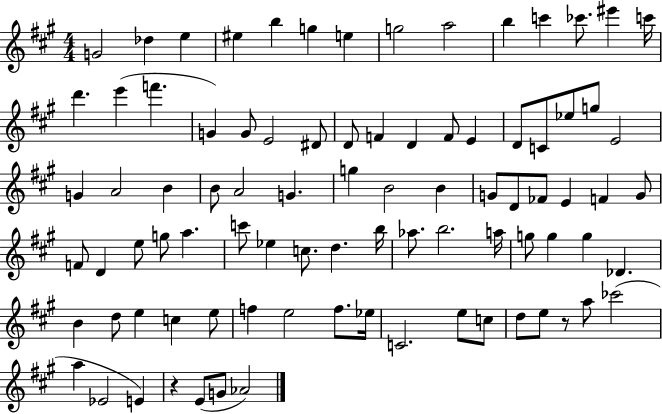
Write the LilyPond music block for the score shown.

{
  \clef treble
  \numericTimeSignature
  \time 4/4
  \key a \major
  g'2 des''4 e''4 | eis''4 b''4 g''4 e''4 | g''2 a''2 | b''4 c'''4 ces'''8. eis'''4 c'''16 | \break d'''4. e'''4( f'''4. | g'4) g'8 e'2 dis'8 | d'8 f'4 d'4 f'8 e'4 | d'8 c'8 ees''8 g''8 e'2 | \break g'4 a'2 b'4 | b'8 a'2 g'4. | g''4 b'2 b'4 | g'8 d'8 fes'8 e'4 f'4 g'8 | \break f'8 d'4 e''8 g''8 a''4. | c'''8 ees''4 c''8. d''4. b''16 | aes''8. b''2. a''16 | g''8 g''4 g''4 des'4. | \break b'4 d''8 e''4 c''4 e''8 | f''4 e''2 f''8. ees''16 | c'2. e''8 c''8 | d''8 e''8 r8 a''8 ces'''2( | \break a''4 ees'2 e'4) | r4 e'8( g'8 aes'2) | \bar "|."
}